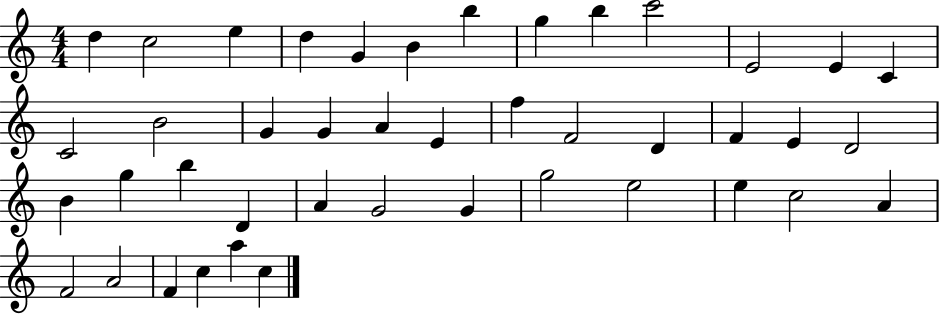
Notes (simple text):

D5/q C5/h E5/q D5/q G4/q B4/q B5/q G5/q B5/q C6/h E4/h E4/q C4/q C4/h B4/h G4/q G4/q A4/q E4/q F5/q F4/h D4/q F4/q E4/q D4/h B4/q G5/q B5/q D4/q A4/q G4/h G4/q G5/h E5/h E5/q C5/h A4/q F4/h A4/h F4/q C5/q A5/q C5/q